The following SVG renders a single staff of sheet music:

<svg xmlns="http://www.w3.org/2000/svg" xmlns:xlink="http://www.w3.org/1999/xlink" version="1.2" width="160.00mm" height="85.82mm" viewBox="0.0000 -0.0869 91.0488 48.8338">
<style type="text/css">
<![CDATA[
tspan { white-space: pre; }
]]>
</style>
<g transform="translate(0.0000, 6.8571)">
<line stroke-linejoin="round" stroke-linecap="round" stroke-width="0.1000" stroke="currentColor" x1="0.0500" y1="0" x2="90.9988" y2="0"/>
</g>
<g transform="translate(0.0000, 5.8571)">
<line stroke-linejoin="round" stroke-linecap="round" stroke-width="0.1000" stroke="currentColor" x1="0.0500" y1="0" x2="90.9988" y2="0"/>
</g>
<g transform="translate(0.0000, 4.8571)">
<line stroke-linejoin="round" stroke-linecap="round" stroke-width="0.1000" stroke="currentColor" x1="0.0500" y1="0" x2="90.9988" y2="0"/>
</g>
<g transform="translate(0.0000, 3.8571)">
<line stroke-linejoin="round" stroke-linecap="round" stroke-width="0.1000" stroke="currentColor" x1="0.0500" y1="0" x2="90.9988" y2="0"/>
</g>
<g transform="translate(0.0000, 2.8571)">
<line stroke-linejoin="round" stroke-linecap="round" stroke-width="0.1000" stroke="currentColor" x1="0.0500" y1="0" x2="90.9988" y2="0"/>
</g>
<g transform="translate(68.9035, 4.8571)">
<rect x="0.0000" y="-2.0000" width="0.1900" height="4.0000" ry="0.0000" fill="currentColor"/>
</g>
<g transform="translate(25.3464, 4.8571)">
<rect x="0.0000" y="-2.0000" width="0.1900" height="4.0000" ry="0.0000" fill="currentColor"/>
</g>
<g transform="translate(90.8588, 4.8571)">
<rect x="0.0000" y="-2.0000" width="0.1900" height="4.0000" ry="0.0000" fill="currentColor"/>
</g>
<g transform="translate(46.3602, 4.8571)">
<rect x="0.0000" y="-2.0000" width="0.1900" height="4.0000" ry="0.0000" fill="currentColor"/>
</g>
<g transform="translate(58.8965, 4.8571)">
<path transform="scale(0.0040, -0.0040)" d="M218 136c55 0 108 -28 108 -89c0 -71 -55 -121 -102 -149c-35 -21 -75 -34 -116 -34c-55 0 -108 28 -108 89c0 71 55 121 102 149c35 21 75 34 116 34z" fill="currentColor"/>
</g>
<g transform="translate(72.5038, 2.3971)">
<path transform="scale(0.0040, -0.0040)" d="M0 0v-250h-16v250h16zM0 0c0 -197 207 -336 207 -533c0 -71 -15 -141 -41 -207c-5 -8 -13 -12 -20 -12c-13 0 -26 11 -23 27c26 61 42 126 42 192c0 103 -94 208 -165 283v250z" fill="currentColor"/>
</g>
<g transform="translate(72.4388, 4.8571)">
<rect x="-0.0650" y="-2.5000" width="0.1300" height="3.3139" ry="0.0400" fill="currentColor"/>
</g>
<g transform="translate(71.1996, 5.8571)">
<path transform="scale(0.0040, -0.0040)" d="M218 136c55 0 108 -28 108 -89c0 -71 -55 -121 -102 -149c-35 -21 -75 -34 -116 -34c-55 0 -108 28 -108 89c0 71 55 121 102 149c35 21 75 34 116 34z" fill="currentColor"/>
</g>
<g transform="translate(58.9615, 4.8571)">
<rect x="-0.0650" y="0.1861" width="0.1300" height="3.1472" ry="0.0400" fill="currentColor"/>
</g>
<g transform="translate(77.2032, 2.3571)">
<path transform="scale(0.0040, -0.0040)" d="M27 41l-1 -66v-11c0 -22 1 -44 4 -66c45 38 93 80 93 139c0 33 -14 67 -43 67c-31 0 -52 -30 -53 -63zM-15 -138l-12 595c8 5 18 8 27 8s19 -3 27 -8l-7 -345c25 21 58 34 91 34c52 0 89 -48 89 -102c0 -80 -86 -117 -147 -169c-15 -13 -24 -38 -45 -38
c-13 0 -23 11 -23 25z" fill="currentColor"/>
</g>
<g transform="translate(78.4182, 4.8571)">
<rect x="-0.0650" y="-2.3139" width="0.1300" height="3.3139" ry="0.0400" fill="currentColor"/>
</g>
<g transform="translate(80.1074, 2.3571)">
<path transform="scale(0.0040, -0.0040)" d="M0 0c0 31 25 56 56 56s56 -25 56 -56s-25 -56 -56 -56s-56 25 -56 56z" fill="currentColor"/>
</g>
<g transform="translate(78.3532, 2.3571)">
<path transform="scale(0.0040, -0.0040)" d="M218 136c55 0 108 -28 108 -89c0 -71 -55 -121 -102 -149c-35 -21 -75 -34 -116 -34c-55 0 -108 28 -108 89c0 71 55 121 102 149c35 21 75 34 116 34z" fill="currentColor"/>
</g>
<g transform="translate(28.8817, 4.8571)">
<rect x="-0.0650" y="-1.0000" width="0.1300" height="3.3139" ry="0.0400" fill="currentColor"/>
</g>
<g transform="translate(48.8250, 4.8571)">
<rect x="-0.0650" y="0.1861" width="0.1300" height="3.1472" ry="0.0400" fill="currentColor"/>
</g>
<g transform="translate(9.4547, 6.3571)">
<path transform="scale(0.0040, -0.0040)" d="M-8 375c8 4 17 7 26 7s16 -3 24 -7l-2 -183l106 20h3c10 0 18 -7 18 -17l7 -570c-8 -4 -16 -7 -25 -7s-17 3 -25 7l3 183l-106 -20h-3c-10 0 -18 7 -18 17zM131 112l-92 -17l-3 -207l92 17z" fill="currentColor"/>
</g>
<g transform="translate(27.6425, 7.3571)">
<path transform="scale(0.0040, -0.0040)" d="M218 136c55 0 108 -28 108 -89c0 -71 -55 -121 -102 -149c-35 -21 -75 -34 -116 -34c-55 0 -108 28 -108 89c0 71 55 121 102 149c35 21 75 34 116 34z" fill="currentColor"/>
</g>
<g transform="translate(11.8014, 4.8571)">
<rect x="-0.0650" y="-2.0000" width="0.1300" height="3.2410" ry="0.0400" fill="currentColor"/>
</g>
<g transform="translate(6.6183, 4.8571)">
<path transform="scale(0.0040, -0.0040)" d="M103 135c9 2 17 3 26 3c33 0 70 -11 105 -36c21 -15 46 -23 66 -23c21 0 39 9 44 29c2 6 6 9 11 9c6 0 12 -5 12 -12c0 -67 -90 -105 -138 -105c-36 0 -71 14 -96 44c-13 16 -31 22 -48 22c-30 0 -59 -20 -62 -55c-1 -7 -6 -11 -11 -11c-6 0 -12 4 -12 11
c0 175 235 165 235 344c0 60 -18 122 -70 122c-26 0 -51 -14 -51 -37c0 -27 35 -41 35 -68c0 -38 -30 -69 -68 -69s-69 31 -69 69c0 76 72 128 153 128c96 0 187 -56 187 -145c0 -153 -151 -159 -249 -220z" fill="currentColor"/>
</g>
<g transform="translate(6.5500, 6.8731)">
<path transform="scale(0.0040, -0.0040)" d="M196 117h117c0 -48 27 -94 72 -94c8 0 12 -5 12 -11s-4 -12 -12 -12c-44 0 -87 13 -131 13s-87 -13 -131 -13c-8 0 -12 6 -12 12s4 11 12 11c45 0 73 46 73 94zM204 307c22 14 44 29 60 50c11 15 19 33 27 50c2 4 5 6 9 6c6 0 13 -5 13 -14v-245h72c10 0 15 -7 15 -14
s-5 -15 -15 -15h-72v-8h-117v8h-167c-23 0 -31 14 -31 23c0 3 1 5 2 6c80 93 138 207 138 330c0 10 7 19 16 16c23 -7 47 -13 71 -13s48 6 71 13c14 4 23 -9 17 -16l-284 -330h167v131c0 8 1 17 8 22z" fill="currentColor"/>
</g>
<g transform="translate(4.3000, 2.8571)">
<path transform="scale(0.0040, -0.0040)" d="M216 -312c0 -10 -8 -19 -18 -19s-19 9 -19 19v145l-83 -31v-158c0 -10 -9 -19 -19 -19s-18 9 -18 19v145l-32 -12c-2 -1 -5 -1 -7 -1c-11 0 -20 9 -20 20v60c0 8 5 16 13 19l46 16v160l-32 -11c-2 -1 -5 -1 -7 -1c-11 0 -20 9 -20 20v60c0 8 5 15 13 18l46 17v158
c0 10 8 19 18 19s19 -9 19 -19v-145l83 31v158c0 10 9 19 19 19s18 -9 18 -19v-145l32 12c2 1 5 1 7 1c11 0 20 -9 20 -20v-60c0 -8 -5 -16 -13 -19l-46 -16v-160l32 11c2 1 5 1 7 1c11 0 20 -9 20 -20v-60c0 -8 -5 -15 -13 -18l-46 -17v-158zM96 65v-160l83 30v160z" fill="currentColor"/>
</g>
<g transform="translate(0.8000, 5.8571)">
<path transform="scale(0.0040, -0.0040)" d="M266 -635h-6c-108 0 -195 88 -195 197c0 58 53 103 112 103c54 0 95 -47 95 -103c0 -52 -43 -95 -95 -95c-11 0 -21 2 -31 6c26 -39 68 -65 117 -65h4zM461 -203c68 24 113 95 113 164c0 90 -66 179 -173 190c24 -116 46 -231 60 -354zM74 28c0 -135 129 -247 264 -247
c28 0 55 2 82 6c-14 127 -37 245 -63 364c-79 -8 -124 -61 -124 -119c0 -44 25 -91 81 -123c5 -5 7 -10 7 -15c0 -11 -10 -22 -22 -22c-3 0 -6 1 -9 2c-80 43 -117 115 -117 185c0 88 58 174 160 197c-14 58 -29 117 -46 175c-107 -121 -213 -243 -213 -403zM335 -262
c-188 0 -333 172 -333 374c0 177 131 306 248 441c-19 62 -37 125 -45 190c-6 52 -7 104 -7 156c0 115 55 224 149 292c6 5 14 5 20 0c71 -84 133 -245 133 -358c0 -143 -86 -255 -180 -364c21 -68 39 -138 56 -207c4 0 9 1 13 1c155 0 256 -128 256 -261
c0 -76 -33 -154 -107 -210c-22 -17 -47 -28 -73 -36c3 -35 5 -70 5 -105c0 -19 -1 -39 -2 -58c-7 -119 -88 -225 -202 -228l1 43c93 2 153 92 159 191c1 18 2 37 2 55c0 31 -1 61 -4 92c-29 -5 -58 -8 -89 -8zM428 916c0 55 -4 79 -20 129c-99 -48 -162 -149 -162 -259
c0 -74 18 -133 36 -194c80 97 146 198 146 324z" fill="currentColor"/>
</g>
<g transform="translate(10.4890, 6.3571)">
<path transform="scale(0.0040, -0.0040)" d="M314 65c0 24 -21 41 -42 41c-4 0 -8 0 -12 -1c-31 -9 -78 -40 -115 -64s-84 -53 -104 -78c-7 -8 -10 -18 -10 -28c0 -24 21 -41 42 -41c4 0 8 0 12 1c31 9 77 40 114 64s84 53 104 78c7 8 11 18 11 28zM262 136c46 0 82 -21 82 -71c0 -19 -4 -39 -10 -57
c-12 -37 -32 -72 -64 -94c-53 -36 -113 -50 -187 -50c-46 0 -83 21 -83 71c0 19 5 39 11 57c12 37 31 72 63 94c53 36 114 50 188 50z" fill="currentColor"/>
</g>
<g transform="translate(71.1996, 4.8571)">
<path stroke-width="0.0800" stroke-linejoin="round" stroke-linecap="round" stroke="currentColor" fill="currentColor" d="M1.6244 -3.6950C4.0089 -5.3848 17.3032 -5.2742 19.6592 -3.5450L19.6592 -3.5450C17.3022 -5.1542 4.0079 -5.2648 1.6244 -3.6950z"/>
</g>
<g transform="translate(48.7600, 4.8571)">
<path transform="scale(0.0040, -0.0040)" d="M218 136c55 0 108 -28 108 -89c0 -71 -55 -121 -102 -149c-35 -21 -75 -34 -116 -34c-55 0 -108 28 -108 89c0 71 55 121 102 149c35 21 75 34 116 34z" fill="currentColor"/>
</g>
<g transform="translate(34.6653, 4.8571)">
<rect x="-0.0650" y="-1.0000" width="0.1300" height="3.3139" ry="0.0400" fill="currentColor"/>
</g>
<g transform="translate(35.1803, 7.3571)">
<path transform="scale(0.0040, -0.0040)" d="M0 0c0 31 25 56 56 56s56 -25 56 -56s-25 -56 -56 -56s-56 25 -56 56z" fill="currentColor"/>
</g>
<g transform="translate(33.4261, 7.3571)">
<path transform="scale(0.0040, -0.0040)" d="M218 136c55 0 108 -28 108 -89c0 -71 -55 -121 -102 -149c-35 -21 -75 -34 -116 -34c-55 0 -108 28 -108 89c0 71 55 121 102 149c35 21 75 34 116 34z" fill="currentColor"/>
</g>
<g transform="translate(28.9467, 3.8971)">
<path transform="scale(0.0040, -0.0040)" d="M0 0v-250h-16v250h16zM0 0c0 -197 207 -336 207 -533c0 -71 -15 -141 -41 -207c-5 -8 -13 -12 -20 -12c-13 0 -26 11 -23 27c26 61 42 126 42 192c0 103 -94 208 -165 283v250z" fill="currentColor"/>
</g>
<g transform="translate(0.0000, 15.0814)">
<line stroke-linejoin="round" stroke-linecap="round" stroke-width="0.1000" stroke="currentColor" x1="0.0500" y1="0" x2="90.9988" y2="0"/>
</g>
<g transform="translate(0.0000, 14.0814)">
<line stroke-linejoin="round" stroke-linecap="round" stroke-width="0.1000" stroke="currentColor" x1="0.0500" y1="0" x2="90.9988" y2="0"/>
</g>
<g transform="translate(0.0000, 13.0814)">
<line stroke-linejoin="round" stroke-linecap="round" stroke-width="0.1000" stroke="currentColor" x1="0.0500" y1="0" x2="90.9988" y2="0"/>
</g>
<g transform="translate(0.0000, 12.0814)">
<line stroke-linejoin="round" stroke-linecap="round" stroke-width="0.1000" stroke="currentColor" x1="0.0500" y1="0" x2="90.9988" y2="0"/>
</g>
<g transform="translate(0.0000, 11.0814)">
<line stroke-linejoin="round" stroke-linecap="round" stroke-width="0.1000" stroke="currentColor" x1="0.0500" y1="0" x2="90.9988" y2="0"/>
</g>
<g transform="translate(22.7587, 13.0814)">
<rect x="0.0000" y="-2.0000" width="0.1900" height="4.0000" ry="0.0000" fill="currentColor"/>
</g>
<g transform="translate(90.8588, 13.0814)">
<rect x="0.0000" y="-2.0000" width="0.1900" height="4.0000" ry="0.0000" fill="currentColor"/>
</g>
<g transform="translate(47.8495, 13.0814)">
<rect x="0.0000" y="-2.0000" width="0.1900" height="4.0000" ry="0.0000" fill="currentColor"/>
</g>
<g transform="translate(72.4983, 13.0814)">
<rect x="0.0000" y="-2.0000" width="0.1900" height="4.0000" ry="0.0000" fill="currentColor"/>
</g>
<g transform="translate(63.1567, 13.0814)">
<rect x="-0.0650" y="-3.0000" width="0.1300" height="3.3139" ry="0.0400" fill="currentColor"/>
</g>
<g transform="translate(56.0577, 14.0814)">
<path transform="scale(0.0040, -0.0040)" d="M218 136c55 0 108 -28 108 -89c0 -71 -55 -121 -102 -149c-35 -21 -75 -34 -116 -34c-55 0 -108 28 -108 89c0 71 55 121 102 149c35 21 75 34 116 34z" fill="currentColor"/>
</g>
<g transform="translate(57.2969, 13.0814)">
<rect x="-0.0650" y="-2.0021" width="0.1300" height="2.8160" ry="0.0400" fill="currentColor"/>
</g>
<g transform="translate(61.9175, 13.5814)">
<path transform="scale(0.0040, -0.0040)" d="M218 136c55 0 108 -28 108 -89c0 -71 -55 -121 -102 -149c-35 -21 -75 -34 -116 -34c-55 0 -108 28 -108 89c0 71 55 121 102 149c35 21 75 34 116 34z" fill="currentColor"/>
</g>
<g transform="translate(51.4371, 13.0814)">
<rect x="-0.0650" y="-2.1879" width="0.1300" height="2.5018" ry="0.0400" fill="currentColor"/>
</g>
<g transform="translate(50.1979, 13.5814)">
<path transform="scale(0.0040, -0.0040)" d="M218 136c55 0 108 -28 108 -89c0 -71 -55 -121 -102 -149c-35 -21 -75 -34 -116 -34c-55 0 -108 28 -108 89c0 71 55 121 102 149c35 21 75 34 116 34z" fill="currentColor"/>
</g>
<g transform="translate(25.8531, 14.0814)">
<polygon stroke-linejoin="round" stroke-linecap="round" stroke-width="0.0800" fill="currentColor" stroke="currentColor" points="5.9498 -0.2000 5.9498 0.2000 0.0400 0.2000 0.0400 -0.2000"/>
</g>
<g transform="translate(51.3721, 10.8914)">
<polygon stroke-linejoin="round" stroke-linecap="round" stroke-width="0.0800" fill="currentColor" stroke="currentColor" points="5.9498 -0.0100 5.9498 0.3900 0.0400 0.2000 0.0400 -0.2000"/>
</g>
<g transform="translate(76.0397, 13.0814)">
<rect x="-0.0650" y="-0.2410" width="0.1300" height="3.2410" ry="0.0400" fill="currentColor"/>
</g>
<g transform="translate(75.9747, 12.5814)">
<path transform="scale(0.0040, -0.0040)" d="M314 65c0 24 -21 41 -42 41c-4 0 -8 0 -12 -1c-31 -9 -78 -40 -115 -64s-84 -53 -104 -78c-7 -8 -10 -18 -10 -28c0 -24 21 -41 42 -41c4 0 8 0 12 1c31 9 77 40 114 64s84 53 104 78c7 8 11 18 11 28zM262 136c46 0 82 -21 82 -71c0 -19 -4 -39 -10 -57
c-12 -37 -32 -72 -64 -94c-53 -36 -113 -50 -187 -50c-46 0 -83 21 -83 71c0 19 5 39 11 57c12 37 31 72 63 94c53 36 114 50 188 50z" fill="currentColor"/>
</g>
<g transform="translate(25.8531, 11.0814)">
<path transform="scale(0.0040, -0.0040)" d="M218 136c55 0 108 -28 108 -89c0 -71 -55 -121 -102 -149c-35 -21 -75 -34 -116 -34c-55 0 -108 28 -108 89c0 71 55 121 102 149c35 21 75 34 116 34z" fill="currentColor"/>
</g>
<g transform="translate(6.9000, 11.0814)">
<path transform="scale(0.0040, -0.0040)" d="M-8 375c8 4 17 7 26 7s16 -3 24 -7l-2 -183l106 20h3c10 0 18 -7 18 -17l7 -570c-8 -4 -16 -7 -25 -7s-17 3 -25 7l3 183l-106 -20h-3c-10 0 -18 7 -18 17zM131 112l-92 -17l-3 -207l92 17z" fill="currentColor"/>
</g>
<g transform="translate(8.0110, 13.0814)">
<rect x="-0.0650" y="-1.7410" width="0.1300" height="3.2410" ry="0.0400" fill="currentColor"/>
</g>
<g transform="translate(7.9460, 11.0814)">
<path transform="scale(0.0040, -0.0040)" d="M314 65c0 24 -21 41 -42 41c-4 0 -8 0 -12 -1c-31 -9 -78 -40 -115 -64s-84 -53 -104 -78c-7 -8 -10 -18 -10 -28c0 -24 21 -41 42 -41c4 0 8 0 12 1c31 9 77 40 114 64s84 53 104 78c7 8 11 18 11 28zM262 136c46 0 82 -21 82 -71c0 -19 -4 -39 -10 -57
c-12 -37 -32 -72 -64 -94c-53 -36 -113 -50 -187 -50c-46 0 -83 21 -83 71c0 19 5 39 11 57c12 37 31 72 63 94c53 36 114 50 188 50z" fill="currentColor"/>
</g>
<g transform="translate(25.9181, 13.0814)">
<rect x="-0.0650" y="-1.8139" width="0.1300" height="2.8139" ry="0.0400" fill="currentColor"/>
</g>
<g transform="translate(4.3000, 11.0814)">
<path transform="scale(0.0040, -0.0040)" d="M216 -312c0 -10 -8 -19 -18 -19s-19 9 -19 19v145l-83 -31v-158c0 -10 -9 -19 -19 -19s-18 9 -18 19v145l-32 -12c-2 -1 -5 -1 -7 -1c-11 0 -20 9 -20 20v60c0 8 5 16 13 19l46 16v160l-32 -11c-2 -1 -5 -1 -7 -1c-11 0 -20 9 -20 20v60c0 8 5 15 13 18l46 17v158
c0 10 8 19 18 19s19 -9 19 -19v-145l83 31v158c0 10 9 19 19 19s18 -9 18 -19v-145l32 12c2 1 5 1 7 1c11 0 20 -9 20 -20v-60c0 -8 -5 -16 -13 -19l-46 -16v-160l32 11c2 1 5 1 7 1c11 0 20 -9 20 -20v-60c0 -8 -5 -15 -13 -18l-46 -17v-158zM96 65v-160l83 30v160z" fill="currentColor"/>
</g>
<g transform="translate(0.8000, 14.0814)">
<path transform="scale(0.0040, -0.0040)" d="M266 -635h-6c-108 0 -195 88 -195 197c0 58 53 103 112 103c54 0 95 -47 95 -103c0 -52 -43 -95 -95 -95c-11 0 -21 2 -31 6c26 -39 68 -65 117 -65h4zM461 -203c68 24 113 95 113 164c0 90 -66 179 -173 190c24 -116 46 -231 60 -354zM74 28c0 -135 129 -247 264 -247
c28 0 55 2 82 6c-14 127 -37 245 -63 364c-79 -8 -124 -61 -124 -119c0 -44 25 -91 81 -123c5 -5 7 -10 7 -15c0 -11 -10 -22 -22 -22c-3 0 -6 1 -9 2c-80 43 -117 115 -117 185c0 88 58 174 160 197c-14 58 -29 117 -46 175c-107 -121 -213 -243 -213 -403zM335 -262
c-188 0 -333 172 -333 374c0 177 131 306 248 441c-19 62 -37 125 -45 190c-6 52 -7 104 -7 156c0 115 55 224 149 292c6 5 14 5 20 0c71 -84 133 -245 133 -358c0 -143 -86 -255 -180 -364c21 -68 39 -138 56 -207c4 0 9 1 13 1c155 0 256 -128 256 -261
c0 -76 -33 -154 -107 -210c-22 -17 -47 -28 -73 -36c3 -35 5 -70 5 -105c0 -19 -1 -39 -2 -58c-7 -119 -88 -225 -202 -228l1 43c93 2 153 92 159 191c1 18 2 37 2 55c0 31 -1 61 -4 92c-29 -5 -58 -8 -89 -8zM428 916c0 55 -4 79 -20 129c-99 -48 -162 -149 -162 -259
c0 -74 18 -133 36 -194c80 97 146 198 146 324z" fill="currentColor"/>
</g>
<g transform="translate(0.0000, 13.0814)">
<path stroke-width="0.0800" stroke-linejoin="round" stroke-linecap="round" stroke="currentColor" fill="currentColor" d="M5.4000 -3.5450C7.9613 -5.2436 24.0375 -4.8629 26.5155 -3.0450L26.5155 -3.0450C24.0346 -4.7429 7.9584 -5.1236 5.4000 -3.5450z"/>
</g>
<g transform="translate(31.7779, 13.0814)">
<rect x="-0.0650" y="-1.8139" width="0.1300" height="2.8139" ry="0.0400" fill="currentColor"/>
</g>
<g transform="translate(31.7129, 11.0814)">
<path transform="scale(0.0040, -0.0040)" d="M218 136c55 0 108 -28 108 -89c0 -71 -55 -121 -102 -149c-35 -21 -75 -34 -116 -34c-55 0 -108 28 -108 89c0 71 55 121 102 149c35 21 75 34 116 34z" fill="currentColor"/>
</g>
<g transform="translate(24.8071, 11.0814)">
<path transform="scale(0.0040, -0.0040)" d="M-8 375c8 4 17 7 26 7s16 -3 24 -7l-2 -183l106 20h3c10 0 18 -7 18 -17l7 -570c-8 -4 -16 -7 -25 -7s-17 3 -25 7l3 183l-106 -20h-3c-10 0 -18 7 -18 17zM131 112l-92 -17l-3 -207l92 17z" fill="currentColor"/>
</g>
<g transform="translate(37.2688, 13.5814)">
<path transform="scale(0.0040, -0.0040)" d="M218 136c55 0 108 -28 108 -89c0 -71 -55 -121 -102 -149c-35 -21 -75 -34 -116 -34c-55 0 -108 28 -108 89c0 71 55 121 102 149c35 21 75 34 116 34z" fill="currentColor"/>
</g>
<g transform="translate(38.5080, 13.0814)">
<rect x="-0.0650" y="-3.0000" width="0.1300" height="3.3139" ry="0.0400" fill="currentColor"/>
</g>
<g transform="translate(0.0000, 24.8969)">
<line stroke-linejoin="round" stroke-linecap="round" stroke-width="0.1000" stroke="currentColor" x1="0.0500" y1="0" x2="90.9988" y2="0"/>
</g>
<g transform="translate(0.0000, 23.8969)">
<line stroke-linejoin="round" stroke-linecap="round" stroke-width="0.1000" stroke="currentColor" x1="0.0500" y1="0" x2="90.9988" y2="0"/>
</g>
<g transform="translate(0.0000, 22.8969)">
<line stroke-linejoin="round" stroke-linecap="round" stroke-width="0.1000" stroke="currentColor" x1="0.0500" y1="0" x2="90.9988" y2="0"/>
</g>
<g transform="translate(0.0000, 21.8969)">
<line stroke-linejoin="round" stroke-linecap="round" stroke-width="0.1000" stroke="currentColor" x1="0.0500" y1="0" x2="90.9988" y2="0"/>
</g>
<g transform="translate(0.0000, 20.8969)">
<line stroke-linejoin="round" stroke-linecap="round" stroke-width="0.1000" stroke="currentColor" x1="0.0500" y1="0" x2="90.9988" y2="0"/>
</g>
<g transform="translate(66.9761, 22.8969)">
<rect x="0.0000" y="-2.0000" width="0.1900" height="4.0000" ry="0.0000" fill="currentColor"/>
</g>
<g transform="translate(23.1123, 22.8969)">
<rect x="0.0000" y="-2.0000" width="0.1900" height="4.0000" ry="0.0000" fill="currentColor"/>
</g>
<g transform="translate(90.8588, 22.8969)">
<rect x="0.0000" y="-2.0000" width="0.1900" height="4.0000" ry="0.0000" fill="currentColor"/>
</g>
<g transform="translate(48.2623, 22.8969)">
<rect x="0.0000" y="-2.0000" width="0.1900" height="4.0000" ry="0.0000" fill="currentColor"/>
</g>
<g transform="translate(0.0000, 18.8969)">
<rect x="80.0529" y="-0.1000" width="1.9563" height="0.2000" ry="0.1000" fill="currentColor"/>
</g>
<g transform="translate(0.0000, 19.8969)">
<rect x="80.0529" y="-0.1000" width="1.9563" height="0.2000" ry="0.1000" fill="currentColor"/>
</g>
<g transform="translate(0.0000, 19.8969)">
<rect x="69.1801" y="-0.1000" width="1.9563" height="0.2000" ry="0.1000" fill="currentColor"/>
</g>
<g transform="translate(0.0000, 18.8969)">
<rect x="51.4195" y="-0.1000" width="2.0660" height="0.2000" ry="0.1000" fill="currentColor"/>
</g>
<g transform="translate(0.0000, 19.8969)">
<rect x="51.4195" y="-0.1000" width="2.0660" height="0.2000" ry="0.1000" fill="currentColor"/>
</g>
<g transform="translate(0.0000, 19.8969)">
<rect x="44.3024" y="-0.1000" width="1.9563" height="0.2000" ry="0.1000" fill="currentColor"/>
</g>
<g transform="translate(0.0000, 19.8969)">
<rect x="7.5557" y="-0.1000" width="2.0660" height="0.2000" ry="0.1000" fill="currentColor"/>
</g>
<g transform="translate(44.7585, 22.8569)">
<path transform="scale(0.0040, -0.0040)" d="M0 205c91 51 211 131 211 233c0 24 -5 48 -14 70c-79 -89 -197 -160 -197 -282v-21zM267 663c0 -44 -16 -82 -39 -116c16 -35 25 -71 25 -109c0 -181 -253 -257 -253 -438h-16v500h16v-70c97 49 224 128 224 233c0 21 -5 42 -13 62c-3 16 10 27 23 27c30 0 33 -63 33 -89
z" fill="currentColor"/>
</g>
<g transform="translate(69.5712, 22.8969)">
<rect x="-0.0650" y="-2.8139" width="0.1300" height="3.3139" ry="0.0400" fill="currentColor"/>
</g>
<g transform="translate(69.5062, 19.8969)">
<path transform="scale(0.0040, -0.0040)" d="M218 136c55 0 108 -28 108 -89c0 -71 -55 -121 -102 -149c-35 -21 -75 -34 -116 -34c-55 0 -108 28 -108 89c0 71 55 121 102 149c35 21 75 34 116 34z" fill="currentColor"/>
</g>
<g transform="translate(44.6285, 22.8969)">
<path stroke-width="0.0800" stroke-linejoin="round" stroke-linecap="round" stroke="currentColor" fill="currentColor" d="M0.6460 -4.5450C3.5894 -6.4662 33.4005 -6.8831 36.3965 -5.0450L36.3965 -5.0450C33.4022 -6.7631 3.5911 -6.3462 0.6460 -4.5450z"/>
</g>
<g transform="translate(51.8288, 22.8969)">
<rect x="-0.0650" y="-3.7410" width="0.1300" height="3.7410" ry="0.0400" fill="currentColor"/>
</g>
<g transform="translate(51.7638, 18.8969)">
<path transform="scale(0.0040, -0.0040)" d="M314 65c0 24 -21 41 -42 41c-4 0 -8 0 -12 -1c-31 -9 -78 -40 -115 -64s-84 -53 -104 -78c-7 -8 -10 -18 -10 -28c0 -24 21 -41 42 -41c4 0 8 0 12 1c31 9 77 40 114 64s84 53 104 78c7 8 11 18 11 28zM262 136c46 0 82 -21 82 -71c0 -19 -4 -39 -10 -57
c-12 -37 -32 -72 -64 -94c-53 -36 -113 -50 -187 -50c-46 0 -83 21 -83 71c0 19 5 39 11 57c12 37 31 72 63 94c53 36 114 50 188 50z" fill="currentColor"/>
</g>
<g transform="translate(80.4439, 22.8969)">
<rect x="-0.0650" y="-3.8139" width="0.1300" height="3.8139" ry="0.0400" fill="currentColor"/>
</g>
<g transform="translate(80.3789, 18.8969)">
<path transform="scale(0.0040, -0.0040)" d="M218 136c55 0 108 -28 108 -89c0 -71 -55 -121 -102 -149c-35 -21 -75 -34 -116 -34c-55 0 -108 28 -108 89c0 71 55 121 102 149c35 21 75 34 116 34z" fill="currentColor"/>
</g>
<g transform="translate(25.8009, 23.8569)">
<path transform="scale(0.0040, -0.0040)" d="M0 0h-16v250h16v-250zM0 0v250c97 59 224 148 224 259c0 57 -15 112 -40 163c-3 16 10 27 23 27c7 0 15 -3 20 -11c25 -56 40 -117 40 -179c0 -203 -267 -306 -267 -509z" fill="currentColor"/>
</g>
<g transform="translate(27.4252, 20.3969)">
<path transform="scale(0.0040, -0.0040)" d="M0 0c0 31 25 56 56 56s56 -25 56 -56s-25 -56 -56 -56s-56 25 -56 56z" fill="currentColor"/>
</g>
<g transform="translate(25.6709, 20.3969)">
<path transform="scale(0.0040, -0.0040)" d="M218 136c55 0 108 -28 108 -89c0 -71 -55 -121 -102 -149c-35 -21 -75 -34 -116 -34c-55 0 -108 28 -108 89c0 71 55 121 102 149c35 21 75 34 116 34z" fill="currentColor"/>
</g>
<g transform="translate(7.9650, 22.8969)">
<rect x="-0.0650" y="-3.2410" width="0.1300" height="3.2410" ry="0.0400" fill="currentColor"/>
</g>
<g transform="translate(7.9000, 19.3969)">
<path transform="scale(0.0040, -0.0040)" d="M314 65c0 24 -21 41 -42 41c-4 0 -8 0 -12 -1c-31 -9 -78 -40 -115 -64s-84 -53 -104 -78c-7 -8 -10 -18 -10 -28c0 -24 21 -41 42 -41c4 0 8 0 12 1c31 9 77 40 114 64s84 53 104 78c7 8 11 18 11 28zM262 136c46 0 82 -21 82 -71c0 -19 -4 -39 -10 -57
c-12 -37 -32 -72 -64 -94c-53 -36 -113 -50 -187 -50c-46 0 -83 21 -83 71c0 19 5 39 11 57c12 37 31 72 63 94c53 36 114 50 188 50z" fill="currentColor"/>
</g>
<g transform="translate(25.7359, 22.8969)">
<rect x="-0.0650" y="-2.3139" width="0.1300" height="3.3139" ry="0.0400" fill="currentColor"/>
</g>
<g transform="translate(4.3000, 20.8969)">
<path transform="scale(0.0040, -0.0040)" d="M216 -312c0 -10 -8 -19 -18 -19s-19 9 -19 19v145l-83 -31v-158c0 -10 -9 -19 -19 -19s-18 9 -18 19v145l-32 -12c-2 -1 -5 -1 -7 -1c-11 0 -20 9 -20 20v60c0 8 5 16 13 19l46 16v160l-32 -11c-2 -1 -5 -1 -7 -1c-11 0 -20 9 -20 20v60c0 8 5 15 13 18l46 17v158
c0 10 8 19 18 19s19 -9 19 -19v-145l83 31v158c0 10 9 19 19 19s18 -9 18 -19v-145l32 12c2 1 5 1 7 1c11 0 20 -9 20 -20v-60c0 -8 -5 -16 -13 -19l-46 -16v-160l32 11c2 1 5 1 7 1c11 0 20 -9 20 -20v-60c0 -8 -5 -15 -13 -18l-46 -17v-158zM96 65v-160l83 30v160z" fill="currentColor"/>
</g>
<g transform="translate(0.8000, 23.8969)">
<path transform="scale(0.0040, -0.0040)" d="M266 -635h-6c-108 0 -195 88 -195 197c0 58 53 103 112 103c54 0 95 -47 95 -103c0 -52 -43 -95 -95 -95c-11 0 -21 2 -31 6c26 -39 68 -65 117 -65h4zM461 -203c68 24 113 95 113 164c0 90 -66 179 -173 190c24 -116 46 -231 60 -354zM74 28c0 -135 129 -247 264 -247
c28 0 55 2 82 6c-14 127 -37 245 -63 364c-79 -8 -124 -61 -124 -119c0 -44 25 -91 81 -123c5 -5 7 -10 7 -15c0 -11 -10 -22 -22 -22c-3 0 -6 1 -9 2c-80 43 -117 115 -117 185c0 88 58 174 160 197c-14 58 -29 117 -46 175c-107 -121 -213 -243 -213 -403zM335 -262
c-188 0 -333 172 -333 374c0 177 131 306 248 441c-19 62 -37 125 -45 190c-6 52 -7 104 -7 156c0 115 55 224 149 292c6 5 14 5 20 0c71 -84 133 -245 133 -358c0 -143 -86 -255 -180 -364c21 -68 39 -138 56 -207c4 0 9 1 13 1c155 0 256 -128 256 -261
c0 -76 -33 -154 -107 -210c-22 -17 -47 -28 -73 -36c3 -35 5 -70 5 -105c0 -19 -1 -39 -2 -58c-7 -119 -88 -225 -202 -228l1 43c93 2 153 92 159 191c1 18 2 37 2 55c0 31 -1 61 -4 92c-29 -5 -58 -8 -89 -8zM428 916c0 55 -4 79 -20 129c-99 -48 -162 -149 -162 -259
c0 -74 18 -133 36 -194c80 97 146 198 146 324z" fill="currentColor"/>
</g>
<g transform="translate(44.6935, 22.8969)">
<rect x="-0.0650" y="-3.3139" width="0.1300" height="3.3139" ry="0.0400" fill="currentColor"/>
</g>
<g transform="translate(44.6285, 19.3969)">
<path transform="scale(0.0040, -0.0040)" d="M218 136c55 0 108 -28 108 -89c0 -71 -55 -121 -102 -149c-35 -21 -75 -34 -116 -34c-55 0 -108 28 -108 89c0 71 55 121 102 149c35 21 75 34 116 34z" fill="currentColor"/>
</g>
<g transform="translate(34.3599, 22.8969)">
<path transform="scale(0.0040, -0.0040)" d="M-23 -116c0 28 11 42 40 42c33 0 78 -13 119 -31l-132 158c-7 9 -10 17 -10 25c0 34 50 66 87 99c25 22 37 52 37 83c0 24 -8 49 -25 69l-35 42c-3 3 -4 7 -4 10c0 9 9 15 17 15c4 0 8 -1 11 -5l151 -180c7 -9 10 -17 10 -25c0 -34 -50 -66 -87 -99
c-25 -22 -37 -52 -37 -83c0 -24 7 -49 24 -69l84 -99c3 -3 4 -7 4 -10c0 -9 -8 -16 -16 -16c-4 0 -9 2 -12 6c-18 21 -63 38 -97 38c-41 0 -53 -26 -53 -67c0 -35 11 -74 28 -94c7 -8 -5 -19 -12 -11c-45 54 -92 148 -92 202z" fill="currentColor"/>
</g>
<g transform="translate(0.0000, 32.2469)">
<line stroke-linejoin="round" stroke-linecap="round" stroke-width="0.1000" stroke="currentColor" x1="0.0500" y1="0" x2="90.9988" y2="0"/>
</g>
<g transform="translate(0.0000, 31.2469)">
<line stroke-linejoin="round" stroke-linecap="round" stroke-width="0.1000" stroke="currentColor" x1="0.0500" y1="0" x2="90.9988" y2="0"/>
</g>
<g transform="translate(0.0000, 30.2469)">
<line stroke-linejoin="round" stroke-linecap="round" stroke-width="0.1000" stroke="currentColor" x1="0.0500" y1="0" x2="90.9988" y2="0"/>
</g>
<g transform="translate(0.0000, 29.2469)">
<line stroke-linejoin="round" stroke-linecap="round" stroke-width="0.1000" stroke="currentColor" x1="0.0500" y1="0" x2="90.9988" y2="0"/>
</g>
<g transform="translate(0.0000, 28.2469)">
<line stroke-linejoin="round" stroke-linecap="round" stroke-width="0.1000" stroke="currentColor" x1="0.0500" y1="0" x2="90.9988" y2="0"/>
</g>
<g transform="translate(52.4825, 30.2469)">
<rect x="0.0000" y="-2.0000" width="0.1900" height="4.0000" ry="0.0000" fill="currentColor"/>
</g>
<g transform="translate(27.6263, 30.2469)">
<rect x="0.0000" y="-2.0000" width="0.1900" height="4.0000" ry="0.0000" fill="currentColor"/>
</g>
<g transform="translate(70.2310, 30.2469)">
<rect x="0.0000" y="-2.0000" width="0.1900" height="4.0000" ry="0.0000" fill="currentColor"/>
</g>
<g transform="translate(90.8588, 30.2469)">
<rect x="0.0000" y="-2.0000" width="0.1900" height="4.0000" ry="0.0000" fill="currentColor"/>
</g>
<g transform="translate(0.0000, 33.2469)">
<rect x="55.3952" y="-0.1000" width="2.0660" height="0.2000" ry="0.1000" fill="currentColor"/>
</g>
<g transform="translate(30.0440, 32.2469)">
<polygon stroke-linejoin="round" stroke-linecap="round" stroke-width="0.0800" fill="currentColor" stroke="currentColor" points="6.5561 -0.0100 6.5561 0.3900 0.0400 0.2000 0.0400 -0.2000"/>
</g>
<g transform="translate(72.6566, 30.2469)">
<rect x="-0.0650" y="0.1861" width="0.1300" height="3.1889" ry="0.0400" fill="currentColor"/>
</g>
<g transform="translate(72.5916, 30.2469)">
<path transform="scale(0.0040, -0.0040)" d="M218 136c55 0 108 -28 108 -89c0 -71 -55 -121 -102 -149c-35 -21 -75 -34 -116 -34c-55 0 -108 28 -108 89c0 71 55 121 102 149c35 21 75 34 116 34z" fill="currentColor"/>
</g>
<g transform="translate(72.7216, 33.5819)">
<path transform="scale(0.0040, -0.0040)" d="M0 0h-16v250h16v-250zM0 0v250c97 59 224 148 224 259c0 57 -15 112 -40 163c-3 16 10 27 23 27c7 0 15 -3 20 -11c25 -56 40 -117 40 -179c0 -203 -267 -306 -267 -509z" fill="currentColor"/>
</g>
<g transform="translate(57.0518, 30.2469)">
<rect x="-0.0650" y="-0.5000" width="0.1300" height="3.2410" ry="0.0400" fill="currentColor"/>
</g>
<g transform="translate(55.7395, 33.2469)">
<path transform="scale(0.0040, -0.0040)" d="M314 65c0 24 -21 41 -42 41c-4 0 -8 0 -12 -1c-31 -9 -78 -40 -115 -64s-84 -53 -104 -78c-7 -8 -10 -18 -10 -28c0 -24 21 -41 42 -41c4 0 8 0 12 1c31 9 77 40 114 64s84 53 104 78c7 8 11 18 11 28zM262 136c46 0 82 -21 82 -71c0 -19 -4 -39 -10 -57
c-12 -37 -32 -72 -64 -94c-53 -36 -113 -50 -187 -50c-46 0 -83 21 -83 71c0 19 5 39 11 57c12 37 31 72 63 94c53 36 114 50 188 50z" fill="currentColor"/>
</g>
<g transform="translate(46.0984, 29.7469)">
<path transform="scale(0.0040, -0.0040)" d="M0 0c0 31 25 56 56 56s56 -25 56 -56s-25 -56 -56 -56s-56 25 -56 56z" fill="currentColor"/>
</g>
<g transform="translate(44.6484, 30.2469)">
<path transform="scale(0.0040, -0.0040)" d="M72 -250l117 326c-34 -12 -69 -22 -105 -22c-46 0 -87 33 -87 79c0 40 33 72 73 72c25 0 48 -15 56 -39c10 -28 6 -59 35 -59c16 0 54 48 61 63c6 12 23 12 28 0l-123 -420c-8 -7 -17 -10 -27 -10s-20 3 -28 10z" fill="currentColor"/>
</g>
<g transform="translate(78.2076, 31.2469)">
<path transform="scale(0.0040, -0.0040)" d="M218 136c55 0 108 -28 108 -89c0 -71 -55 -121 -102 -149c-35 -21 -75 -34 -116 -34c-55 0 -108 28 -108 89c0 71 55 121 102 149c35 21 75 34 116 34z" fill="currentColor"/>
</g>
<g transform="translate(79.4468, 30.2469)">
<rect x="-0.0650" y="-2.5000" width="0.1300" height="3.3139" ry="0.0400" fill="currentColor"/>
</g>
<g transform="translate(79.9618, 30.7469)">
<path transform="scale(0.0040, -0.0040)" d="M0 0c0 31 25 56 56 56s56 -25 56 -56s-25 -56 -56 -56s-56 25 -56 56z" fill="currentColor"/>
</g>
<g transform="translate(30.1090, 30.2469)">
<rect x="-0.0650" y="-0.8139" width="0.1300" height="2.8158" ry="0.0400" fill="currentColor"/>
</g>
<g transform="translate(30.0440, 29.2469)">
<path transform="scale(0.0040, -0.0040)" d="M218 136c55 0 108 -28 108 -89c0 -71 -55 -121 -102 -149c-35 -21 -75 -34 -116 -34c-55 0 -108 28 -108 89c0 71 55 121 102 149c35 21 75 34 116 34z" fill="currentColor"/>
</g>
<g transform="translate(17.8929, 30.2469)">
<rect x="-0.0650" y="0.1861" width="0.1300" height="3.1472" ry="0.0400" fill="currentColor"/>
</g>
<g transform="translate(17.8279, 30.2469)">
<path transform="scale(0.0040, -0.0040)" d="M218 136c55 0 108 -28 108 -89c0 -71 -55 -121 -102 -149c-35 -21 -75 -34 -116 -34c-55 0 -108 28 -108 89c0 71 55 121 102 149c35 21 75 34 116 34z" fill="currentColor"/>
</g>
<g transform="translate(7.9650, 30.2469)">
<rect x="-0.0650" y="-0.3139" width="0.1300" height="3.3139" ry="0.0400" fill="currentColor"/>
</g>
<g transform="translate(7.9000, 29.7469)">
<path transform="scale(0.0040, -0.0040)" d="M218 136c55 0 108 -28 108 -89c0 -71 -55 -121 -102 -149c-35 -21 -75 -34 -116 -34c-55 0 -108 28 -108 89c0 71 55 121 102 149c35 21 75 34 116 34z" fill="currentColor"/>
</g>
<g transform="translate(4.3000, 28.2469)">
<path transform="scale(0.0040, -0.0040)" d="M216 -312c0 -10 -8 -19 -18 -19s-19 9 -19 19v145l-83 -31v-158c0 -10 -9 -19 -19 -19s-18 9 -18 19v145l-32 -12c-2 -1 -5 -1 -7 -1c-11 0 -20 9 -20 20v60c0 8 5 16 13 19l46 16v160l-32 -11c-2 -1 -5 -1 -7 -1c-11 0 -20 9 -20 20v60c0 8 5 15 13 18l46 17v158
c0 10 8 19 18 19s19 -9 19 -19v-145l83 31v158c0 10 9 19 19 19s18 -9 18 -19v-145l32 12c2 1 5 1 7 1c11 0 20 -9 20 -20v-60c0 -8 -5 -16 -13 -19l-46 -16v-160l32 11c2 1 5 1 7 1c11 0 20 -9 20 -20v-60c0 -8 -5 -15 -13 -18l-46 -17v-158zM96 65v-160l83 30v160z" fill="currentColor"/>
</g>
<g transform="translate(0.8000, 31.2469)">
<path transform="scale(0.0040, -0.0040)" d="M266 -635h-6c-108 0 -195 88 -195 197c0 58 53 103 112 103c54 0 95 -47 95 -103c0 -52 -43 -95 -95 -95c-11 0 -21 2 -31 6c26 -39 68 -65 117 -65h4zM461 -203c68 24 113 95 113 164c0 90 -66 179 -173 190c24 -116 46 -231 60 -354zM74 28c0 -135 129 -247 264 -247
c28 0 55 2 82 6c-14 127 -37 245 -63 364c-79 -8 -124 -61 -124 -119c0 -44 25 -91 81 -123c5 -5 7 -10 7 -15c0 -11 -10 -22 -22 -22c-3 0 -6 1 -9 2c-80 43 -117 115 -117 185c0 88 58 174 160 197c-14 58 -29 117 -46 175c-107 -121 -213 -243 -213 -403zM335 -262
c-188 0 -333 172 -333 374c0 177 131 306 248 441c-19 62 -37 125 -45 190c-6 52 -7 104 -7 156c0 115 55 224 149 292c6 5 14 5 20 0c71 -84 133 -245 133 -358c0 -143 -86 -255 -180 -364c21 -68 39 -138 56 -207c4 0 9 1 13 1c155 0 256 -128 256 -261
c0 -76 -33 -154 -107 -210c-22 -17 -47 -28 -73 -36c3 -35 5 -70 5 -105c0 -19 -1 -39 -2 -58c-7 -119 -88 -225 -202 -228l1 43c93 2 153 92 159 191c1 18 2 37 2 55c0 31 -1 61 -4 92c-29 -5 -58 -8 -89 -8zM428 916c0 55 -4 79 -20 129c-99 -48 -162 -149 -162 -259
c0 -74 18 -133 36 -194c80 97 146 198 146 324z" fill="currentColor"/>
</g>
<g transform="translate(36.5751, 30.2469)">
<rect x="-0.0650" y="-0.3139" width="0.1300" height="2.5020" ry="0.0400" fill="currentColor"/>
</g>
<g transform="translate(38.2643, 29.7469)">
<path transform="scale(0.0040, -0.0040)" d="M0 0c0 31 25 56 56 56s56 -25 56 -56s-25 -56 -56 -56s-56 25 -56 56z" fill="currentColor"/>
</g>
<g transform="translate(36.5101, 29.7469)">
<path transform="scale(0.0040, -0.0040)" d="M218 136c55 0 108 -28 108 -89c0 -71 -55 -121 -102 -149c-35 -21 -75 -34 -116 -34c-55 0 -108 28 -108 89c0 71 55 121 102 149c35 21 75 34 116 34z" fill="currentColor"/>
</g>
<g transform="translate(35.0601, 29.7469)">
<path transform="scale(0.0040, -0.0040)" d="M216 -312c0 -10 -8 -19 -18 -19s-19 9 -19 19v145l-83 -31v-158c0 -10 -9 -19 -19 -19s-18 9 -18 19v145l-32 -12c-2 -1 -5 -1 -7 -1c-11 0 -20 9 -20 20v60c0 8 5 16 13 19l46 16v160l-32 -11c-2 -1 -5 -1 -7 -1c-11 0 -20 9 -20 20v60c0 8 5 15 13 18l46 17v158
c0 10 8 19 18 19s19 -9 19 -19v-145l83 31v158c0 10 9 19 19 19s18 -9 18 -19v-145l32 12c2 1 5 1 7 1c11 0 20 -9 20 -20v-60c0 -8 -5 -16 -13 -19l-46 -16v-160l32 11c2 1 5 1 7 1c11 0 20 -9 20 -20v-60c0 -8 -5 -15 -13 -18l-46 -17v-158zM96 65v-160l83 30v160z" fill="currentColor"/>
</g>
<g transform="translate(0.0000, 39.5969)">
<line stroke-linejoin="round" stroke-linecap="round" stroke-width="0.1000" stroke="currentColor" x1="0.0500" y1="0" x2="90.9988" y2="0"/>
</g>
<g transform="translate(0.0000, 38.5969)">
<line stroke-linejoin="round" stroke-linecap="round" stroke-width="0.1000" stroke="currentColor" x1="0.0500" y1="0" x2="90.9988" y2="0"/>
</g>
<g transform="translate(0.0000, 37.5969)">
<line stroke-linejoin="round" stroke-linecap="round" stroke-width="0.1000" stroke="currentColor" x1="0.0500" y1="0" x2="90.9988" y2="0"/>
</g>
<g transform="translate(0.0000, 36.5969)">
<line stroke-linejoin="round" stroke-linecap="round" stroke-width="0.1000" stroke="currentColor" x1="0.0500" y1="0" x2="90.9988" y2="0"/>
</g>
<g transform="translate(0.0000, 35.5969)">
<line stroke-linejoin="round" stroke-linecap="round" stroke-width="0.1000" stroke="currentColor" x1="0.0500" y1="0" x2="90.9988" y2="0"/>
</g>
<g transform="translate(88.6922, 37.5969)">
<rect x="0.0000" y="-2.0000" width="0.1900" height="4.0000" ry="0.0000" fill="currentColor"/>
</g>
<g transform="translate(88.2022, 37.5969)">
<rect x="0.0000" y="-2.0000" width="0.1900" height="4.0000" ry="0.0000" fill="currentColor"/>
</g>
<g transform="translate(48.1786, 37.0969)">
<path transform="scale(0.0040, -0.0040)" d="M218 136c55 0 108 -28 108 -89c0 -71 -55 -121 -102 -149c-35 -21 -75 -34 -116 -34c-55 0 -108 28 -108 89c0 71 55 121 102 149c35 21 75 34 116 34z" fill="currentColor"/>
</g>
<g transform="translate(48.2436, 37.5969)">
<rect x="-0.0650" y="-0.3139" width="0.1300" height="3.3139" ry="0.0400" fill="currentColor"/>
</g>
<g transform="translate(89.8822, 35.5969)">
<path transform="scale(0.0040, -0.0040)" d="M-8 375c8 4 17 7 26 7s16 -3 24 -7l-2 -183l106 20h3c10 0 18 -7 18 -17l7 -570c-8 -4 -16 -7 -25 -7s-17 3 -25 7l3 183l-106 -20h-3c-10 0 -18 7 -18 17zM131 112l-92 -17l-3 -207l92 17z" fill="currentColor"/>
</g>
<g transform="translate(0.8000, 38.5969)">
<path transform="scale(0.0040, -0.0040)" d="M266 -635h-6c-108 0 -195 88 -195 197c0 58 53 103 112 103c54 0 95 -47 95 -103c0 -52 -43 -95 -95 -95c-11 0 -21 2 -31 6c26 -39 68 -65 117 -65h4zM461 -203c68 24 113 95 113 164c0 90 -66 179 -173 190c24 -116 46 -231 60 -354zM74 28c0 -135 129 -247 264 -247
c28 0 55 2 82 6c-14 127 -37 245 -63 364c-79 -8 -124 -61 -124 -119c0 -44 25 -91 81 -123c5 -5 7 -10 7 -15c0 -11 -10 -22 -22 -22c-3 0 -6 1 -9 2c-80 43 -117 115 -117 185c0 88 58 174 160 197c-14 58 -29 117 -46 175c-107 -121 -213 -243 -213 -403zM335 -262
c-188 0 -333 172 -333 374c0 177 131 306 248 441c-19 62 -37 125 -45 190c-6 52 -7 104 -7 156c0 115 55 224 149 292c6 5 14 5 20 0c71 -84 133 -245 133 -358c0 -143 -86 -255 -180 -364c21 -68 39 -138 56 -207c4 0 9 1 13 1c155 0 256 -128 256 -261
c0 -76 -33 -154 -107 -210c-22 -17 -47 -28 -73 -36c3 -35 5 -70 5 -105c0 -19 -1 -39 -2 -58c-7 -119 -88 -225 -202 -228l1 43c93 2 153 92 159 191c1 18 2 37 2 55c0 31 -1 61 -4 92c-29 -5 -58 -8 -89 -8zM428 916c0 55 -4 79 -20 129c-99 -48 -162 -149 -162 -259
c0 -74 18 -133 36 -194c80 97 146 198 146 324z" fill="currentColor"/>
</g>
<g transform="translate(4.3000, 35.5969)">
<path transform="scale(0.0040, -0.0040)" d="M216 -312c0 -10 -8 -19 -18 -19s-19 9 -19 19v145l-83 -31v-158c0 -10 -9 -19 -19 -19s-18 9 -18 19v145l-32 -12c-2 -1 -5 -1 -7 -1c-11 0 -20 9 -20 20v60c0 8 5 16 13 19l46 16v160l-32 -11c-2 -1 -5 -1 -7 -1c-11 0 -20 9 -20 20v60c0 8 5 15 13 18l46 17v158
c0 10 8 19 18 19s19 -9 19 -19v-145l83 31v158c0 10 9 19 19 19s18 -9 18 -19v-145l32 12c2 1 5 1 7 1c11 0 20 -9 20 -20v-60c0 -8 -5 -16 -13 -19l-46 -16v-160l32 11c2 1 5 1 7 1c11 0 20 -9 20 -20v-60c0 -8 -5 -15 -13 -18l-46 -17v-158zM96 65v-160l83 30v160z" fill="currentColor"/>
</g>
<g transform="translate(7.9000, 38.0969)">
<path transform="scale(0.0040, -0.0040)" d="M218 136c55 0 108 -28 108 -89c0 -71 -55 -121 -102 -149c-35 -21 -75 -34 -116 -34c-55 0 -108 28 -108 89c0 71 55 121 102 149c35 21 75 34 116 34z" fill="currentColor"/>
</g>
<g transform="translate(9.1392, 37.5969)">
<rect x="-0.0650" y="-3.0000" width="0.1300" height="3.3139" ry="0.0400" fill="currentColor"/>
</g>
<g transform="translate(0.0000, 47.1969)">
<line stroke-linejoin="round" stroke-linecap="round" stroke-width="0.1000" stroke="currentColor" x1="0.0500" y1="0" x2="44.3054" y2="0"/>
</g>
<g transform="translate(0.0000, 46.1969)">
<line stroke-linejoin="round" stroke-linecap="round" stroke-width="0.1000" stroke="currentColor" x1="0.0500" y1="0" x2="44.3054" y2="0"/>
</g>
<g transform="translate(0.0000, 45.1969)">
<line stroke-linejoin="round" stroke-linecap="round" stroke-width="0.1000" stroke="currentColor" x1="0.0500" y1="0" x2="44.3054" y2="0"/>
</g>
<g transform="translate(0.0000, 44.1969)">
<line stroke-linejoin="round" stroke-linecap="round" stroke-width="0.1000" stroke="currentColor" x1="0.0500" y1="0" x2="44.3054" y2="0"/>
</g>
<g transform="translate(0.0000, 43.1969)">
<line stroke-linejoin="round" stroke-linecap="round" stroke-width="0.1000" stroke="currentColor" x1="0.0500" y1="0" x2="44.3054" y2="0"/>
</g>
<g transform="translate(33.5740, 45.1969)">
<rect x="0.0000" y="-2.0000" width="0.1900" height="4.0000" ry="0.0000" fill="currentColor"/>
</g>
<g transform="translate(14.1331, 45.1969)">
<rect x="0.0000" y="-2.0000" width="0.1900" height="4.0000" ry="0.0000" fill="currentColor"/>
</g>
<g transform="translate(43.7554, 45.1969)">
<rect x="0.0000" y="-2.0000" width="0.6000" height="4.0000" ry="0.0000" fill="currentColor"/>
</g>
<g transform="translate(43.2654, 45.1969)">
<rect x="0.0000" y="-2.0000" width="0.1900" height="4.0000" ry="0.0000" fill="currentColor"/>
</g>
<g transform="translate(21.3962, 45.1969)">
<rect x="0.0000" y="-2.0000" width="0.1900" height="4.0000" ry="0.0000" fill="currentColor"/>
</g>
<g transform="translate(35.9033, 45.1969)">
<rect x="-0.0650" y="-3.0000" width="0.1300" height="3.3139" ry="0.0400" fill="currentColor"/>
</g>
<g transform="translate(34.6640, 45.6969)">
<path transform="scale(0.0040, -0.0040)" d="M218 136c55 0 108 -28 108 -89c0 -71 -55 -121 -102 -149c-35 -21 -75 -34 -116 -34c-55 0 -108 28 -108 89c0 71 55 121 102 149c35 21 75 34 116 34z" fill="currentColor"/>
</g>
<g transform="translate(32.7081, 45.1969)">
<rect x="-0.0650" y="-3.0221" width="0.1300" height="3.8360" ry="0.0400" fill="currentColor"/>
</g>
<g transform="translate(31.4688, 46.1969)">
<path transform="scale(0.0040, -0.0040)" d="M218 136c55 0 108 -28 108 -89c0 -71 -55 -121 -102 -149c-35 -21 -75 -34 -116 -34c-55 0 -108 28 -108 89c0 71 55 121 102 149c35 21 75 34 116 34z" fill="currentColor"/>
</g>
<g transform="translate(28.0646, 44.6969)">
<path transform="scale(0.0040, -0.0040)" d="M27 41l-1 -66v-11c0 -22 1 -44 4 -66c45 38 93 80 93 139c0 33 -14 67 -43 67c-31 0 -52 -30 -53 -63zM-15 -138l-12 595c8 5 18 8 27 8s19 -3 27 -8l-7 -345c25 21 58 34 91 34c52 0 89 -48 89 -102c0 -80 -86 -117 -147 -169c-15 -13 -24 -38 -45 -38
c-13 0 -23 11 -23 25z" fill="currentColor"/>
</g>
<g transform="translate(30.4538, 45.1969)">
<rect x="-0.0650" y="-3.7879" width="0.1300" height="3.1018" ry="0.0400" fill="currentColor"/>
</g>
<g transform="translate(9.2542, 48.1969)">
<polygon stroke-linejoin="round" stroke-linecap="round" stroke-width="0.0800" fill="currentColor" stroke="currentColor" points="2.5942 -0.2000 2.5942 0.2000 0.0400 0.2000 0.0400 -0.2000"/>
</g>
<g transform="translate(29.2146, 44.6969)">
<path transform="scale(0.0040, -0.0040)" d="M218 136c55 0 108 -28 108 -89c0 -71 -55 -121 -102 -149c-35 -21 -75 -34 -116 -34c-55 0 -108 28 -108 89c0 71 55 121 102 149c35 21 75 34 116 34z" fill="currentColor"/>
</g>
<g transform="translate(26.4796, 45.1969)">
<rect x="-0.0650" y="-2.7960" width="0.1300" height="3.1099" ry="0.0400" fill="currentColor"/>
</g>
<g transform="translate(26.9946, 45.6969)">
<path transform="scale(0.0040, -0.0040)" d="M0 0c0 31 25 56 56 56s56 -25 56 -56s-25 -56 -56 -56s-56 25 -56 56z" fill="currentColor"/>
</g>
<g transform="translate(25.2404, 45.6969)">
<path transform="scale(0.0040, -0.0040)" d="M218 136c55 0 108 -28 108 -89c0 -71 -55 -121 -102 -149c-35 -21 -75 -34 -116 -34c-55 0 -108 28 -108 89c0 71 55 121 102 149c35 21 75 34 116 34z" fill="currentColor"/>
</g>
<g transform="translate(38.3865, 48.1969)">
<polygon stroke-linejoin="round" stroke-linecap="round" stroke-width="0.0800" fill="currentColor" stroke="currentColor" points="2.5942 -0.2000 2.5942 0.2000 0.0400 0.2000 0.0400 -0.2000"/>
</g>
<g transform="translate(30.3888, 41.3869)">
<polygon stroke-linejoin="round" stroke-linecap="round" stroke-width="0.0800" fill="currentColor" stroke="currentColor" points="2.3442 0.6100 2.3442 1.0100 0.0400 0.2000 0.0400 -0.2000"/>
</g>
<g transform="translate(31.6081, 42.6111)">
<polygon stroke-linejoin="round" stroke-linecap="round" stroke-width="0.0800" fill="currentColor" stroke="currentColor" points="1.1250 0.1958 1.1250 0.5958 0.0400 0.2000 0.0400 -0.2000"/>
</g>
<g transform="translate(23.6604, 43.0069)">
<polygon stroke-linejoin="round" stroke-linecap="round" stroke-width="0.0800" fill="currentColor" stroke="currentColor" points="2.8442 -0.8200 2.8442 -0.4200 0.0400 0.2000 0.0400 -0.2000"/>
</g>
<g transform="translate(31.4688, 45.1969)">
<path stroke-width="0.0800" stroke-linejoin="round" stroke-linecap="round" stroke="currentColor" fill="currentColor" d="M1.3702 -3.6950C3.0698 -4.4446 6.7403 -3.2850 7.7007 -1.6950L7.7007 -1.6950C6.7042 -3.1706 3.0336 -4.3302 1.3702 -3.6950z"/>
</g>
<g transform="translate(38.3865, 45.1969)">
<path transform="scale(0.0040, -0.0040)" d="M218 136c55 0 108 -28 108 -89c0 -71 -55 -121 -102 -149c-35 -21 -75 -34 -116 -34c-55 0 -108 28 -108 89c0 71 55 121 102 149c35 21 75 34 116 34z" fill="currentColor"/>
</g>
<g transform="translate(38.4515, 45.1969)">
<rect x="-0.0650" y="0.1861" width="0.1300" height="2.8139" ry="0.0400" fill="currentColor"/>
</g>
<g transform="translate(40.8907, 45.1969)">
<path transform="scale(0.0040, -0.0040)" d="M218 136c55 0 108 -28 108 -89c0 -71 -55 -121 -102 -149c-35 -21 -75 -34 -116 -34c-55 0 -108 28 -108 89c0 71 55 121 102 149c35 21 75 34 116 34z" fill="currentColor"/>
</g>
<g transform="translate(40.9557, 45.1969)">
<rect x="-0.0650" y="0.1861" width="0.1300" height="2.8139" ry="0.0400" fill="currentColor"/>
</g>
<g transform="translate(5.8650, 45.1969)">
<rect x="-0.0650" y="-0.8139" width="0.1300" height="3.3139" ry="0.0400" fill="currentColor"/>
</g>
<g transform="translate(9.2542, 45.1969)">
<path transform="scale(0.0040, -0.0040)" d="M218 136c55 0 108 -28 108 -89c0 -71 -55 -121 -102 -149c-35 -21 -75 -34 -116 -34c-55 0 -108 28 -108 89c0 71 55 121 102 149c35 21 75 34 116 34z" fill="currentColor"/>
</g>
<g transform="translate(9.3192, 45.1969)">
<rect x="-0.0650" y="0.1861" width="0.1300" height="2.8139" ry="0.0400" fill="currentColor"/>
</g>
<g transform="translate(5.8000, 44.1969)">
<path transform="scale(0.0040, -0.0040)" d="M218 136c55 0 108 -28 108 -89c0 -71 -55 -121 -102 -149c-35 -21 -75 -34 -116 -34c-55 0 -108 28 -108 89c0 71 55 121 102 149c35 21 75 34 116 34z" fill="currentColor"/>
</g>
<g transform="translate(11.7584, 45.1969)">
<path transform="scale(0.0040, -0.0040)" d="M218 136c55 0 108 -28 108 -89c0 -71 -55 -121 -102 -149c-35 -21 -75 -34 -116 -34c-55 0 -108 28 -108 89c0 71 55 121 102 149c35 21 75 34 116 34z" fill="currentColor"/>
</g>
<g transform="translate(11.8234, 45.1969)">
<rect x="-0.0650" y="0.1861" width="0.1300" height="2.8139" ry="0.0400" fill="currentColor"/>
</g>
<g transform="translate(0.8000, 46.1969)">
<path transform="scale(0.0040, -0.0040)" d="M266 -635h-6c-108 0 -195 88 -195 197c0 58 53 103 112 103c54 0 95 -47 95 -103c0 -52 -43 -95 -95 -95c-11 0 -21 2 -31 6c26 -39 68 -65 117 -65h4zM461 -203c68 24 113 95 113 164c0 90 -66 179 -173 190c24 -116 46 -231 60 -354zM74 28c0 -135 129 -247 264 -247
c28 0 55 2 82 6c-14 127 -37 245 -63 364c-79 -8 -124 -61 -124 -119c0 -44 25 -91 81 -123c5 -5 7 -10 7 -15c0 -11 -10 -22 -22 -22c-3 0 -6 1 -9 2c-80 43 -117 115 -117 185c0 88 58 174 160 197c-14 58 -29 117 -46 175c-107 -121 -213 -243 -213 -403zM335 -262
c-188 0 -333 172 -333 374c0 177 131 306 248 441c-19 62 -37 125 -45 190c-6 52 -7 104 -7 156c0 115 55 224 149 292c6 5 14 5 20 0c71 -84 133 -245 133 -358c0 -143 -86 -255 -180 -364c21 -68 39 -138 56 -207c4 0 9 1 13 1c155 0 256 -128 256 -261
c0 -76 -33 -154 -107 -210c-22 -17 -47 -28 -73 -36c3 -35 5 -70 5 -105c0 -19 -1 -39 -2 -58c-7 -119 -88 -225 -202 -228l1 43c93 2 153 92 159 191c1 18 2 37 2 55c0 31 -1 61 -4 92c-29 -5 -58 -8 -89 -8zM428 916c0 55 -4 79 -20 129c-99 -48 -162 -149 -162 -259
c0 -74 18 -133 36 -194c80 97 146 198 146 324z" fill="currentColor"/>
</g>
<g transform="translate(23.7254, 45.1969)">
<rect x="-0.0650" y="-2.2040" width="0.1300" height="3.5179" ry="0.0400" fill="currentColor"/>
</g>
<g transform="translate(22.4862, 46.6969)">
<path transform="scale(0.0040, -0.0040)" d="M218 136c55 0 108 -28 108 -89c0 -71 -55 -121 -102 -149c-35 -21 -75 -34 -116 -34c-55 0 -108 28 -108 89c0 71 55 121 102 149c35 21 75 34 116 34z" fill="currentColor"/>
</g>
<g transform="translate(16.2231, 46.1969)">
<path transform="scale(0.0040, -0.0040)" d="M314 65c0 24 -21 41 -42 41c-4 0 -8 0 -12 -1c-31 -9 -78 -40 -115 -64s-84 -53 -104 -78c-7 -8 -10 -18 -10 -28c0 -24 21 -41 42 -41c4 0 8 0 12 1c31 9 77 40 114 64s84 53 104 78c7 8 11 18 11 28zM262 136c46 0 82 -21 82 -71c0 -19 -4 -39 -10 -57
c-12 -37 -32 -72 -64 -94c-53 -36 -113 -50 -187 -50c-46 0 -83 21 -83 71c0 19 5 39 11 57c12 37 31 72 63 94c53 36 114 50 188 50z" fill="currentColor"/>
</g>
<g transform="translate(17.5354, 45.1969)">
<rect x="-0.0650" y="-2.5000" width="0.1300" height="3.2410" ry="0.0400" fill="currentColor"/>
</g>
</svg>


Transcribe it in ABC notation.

X:1
T:
M:2/4
L:1/8
K:G
=F4 | D D3 | B2 B2 | (G _g3 |
=f4 | =f) =f A2 | A G A2 | c4 |
b4 | g3/2 z2 (b/2 | c'4 | a2 c'2) |
c2 B2 | d ^c3/2 z3/2 | C4 | B G3 |
A2 c2 ||
K:Am
d2 B B | G4 | F A3/2 _c (G/2 | A2 B) B |]